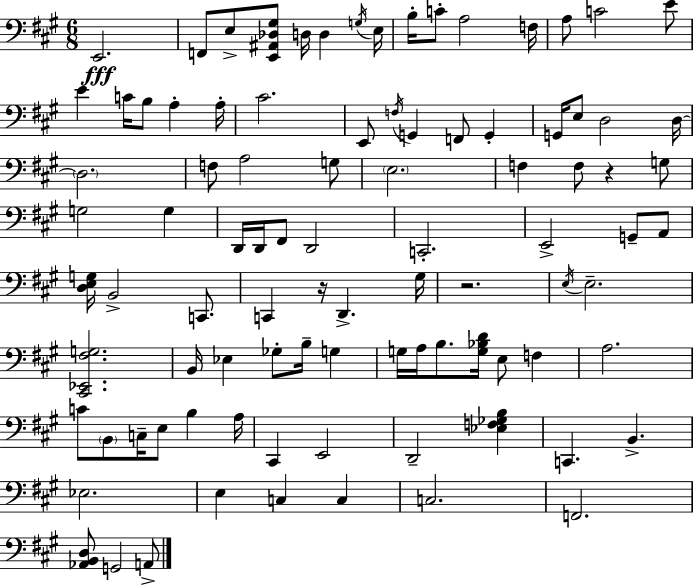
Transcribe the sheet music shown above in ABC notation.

X:1
T:
M:6/8
L:1/8
K:A clef=bass
!fff!E,,6 | =F,, !accent!E, [E,,^A,,_D,G,] =D,/2 =D,2 {/=G,/2} E,/2 | .B,/2 .=C A,4 =F,/2 | A, =C4 E |
E2 =C/2 B, .A,2 .A,/2 | C6 | E,, {/=F,/2} =G,,2 =F,, .=G,,2 | =G,,/2 E, D,4 D,/2- |
D,6 | =F, A,4 =G, | E,6 | =F,2 =F, z2 =G, |
=G,4 =G,2 | D,,/2 D,,/2 F,, D,,4 | .=C,,6 | !accent!E,,4 !tenuto!=G,, A,, |
[D,E,=G,]/2 !accent!B,,4 =C,,3/2 | =C,,2 z/2 !accent!D,,3 G,/2 | z6 | {/E,/2} !tenuto!E,6 |
[C,,_E,,F,=G,]6 | B,,/2 _E,2 ._G, !tenuto!B,/2 =G,2 | =G,/2 A,/2 B,3/2 [=G,_B,D]/2 E, =F,2 | A,6 |
=C B,, !tenuto!=C,/2 E, B,2 A,/2 | C,,2 E,,4 | !tenuto!D,,4 [_E,=F,_G,B,]2 | =C,,3 !accent!B,,3 |
_E,6 | E,2 =C,2 =C,2 | =C,6 | =F,,6 |
[_A,,B,,D,] =G,,4 !accent!=A,, |]